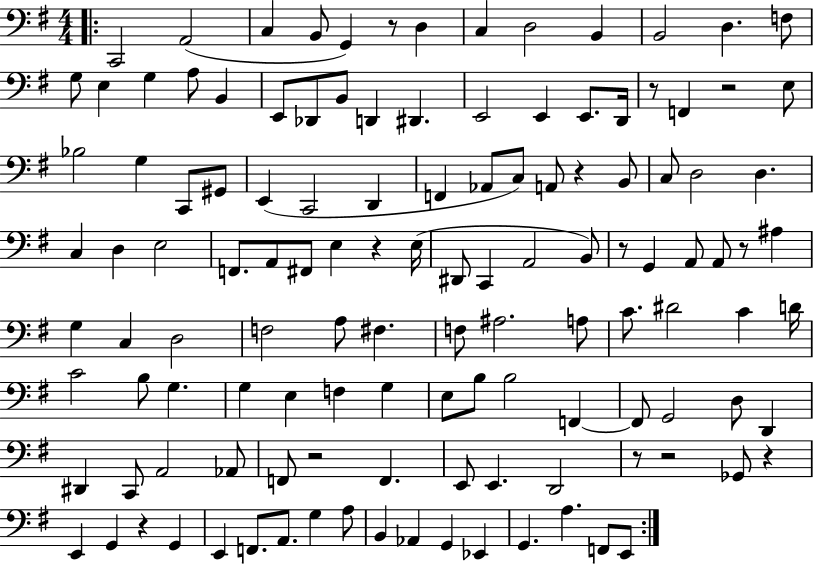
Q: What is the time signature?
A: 4/4